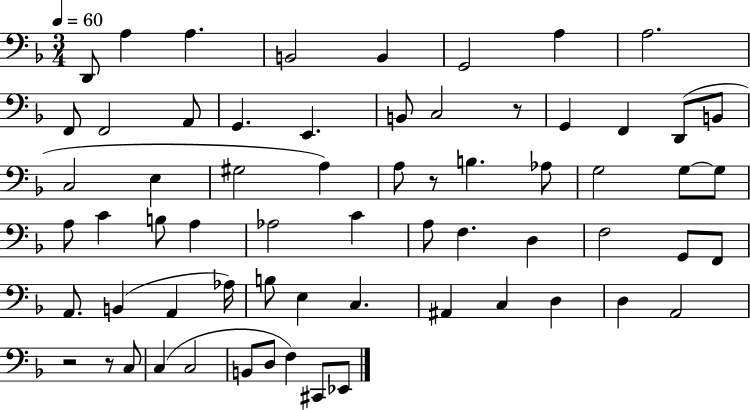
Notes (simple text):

D2/e A3/q A3/q. B2/h B2/q G2/h A3/q A3/h. F2/e F2/h A2/e G2/q. E2/q. B2/e C3/h R/e G2/q F2/q D2/e B2/e C3/h E3/q G#3/h A3/q A3/e R/e B3/q. Ab3/e G3/h G3/e G3/e A3/e C4/q B3/e A3/q Ab3/h C4/q A3/e F3/q. D3/q F3/h G2/e F2/e A2/e. B2/q A2/q Ab3/s B3/e E3/q C3/q. A#2/q C3/q D3/q D3/q A2/h R/h R/e C3/e C3/q C3/h B2/e D3/e F3/q C#2/e Eb2/e